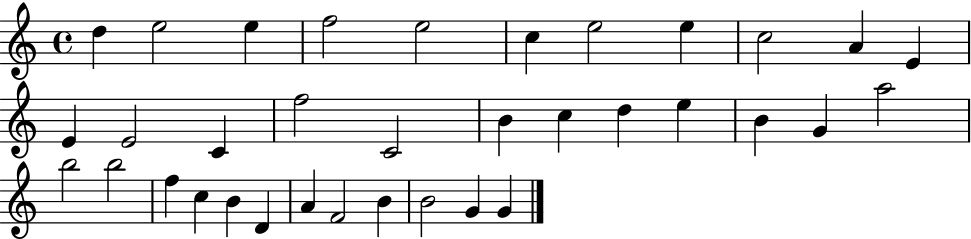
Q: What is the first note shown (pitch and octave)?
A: D5